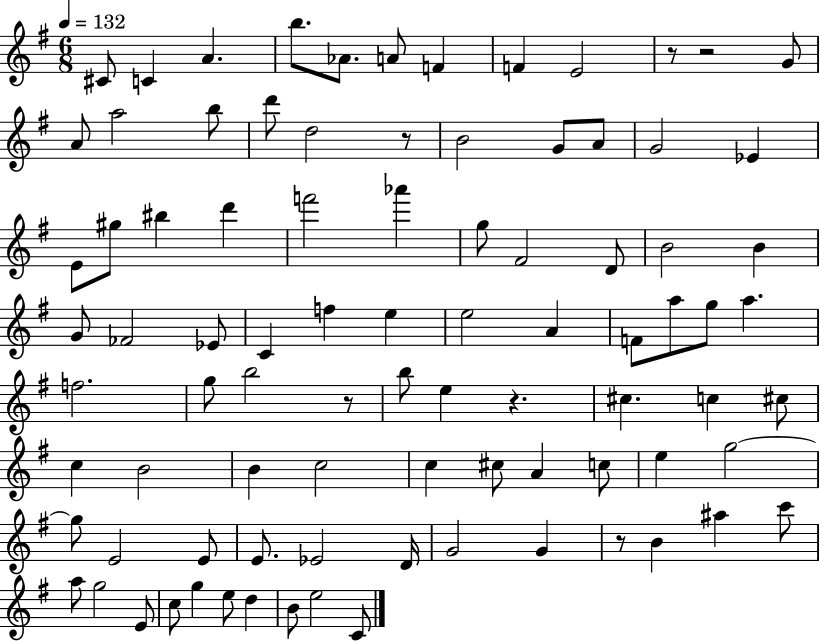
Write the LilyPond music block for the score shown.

{
  \clef treble
  \numericTimeSignature
  \time 6/8
  \key g \major
  \tempo 4 = 132
  cis'8 c'4 a'4. | b''8. aes'8. a'8 f'4 | f'4 e'2 | r8 r2 g'8 | \break a'8 a''2 b''8 | d'''8 d''2 r8 | b'2 g'8 a'8 | g'2 ees'4 | \break e'8 gis''8 bis''4 d'''4 | f'''2 aes'''4 | g''8 fis'2 d'8 | b'2 b'4 | \break g'8 fes'2 ees'8 | c'4 f''4 e''4 | e''2 a'4 | f'8 a''8 g''8 a''4. | \break f''2. | g''8 b''2 r8 | b''8 e''4 r4. | cis''4. c''4 cis''8 | \break c''4 b'2 | b'4 c''2 | c''4 cis''8 a'4 c''8 | e''4 g''2~ | \break g''8 e'2 e'8 | e'8. ees'2 d'16 | g'2 g'4 | r8 b'4 ais''4 c'''8 | \break a''8 g''2 e'8 | c''8 g''4 e''8 d''4 | b'8 e''2 c'8 | \bar "|."
}